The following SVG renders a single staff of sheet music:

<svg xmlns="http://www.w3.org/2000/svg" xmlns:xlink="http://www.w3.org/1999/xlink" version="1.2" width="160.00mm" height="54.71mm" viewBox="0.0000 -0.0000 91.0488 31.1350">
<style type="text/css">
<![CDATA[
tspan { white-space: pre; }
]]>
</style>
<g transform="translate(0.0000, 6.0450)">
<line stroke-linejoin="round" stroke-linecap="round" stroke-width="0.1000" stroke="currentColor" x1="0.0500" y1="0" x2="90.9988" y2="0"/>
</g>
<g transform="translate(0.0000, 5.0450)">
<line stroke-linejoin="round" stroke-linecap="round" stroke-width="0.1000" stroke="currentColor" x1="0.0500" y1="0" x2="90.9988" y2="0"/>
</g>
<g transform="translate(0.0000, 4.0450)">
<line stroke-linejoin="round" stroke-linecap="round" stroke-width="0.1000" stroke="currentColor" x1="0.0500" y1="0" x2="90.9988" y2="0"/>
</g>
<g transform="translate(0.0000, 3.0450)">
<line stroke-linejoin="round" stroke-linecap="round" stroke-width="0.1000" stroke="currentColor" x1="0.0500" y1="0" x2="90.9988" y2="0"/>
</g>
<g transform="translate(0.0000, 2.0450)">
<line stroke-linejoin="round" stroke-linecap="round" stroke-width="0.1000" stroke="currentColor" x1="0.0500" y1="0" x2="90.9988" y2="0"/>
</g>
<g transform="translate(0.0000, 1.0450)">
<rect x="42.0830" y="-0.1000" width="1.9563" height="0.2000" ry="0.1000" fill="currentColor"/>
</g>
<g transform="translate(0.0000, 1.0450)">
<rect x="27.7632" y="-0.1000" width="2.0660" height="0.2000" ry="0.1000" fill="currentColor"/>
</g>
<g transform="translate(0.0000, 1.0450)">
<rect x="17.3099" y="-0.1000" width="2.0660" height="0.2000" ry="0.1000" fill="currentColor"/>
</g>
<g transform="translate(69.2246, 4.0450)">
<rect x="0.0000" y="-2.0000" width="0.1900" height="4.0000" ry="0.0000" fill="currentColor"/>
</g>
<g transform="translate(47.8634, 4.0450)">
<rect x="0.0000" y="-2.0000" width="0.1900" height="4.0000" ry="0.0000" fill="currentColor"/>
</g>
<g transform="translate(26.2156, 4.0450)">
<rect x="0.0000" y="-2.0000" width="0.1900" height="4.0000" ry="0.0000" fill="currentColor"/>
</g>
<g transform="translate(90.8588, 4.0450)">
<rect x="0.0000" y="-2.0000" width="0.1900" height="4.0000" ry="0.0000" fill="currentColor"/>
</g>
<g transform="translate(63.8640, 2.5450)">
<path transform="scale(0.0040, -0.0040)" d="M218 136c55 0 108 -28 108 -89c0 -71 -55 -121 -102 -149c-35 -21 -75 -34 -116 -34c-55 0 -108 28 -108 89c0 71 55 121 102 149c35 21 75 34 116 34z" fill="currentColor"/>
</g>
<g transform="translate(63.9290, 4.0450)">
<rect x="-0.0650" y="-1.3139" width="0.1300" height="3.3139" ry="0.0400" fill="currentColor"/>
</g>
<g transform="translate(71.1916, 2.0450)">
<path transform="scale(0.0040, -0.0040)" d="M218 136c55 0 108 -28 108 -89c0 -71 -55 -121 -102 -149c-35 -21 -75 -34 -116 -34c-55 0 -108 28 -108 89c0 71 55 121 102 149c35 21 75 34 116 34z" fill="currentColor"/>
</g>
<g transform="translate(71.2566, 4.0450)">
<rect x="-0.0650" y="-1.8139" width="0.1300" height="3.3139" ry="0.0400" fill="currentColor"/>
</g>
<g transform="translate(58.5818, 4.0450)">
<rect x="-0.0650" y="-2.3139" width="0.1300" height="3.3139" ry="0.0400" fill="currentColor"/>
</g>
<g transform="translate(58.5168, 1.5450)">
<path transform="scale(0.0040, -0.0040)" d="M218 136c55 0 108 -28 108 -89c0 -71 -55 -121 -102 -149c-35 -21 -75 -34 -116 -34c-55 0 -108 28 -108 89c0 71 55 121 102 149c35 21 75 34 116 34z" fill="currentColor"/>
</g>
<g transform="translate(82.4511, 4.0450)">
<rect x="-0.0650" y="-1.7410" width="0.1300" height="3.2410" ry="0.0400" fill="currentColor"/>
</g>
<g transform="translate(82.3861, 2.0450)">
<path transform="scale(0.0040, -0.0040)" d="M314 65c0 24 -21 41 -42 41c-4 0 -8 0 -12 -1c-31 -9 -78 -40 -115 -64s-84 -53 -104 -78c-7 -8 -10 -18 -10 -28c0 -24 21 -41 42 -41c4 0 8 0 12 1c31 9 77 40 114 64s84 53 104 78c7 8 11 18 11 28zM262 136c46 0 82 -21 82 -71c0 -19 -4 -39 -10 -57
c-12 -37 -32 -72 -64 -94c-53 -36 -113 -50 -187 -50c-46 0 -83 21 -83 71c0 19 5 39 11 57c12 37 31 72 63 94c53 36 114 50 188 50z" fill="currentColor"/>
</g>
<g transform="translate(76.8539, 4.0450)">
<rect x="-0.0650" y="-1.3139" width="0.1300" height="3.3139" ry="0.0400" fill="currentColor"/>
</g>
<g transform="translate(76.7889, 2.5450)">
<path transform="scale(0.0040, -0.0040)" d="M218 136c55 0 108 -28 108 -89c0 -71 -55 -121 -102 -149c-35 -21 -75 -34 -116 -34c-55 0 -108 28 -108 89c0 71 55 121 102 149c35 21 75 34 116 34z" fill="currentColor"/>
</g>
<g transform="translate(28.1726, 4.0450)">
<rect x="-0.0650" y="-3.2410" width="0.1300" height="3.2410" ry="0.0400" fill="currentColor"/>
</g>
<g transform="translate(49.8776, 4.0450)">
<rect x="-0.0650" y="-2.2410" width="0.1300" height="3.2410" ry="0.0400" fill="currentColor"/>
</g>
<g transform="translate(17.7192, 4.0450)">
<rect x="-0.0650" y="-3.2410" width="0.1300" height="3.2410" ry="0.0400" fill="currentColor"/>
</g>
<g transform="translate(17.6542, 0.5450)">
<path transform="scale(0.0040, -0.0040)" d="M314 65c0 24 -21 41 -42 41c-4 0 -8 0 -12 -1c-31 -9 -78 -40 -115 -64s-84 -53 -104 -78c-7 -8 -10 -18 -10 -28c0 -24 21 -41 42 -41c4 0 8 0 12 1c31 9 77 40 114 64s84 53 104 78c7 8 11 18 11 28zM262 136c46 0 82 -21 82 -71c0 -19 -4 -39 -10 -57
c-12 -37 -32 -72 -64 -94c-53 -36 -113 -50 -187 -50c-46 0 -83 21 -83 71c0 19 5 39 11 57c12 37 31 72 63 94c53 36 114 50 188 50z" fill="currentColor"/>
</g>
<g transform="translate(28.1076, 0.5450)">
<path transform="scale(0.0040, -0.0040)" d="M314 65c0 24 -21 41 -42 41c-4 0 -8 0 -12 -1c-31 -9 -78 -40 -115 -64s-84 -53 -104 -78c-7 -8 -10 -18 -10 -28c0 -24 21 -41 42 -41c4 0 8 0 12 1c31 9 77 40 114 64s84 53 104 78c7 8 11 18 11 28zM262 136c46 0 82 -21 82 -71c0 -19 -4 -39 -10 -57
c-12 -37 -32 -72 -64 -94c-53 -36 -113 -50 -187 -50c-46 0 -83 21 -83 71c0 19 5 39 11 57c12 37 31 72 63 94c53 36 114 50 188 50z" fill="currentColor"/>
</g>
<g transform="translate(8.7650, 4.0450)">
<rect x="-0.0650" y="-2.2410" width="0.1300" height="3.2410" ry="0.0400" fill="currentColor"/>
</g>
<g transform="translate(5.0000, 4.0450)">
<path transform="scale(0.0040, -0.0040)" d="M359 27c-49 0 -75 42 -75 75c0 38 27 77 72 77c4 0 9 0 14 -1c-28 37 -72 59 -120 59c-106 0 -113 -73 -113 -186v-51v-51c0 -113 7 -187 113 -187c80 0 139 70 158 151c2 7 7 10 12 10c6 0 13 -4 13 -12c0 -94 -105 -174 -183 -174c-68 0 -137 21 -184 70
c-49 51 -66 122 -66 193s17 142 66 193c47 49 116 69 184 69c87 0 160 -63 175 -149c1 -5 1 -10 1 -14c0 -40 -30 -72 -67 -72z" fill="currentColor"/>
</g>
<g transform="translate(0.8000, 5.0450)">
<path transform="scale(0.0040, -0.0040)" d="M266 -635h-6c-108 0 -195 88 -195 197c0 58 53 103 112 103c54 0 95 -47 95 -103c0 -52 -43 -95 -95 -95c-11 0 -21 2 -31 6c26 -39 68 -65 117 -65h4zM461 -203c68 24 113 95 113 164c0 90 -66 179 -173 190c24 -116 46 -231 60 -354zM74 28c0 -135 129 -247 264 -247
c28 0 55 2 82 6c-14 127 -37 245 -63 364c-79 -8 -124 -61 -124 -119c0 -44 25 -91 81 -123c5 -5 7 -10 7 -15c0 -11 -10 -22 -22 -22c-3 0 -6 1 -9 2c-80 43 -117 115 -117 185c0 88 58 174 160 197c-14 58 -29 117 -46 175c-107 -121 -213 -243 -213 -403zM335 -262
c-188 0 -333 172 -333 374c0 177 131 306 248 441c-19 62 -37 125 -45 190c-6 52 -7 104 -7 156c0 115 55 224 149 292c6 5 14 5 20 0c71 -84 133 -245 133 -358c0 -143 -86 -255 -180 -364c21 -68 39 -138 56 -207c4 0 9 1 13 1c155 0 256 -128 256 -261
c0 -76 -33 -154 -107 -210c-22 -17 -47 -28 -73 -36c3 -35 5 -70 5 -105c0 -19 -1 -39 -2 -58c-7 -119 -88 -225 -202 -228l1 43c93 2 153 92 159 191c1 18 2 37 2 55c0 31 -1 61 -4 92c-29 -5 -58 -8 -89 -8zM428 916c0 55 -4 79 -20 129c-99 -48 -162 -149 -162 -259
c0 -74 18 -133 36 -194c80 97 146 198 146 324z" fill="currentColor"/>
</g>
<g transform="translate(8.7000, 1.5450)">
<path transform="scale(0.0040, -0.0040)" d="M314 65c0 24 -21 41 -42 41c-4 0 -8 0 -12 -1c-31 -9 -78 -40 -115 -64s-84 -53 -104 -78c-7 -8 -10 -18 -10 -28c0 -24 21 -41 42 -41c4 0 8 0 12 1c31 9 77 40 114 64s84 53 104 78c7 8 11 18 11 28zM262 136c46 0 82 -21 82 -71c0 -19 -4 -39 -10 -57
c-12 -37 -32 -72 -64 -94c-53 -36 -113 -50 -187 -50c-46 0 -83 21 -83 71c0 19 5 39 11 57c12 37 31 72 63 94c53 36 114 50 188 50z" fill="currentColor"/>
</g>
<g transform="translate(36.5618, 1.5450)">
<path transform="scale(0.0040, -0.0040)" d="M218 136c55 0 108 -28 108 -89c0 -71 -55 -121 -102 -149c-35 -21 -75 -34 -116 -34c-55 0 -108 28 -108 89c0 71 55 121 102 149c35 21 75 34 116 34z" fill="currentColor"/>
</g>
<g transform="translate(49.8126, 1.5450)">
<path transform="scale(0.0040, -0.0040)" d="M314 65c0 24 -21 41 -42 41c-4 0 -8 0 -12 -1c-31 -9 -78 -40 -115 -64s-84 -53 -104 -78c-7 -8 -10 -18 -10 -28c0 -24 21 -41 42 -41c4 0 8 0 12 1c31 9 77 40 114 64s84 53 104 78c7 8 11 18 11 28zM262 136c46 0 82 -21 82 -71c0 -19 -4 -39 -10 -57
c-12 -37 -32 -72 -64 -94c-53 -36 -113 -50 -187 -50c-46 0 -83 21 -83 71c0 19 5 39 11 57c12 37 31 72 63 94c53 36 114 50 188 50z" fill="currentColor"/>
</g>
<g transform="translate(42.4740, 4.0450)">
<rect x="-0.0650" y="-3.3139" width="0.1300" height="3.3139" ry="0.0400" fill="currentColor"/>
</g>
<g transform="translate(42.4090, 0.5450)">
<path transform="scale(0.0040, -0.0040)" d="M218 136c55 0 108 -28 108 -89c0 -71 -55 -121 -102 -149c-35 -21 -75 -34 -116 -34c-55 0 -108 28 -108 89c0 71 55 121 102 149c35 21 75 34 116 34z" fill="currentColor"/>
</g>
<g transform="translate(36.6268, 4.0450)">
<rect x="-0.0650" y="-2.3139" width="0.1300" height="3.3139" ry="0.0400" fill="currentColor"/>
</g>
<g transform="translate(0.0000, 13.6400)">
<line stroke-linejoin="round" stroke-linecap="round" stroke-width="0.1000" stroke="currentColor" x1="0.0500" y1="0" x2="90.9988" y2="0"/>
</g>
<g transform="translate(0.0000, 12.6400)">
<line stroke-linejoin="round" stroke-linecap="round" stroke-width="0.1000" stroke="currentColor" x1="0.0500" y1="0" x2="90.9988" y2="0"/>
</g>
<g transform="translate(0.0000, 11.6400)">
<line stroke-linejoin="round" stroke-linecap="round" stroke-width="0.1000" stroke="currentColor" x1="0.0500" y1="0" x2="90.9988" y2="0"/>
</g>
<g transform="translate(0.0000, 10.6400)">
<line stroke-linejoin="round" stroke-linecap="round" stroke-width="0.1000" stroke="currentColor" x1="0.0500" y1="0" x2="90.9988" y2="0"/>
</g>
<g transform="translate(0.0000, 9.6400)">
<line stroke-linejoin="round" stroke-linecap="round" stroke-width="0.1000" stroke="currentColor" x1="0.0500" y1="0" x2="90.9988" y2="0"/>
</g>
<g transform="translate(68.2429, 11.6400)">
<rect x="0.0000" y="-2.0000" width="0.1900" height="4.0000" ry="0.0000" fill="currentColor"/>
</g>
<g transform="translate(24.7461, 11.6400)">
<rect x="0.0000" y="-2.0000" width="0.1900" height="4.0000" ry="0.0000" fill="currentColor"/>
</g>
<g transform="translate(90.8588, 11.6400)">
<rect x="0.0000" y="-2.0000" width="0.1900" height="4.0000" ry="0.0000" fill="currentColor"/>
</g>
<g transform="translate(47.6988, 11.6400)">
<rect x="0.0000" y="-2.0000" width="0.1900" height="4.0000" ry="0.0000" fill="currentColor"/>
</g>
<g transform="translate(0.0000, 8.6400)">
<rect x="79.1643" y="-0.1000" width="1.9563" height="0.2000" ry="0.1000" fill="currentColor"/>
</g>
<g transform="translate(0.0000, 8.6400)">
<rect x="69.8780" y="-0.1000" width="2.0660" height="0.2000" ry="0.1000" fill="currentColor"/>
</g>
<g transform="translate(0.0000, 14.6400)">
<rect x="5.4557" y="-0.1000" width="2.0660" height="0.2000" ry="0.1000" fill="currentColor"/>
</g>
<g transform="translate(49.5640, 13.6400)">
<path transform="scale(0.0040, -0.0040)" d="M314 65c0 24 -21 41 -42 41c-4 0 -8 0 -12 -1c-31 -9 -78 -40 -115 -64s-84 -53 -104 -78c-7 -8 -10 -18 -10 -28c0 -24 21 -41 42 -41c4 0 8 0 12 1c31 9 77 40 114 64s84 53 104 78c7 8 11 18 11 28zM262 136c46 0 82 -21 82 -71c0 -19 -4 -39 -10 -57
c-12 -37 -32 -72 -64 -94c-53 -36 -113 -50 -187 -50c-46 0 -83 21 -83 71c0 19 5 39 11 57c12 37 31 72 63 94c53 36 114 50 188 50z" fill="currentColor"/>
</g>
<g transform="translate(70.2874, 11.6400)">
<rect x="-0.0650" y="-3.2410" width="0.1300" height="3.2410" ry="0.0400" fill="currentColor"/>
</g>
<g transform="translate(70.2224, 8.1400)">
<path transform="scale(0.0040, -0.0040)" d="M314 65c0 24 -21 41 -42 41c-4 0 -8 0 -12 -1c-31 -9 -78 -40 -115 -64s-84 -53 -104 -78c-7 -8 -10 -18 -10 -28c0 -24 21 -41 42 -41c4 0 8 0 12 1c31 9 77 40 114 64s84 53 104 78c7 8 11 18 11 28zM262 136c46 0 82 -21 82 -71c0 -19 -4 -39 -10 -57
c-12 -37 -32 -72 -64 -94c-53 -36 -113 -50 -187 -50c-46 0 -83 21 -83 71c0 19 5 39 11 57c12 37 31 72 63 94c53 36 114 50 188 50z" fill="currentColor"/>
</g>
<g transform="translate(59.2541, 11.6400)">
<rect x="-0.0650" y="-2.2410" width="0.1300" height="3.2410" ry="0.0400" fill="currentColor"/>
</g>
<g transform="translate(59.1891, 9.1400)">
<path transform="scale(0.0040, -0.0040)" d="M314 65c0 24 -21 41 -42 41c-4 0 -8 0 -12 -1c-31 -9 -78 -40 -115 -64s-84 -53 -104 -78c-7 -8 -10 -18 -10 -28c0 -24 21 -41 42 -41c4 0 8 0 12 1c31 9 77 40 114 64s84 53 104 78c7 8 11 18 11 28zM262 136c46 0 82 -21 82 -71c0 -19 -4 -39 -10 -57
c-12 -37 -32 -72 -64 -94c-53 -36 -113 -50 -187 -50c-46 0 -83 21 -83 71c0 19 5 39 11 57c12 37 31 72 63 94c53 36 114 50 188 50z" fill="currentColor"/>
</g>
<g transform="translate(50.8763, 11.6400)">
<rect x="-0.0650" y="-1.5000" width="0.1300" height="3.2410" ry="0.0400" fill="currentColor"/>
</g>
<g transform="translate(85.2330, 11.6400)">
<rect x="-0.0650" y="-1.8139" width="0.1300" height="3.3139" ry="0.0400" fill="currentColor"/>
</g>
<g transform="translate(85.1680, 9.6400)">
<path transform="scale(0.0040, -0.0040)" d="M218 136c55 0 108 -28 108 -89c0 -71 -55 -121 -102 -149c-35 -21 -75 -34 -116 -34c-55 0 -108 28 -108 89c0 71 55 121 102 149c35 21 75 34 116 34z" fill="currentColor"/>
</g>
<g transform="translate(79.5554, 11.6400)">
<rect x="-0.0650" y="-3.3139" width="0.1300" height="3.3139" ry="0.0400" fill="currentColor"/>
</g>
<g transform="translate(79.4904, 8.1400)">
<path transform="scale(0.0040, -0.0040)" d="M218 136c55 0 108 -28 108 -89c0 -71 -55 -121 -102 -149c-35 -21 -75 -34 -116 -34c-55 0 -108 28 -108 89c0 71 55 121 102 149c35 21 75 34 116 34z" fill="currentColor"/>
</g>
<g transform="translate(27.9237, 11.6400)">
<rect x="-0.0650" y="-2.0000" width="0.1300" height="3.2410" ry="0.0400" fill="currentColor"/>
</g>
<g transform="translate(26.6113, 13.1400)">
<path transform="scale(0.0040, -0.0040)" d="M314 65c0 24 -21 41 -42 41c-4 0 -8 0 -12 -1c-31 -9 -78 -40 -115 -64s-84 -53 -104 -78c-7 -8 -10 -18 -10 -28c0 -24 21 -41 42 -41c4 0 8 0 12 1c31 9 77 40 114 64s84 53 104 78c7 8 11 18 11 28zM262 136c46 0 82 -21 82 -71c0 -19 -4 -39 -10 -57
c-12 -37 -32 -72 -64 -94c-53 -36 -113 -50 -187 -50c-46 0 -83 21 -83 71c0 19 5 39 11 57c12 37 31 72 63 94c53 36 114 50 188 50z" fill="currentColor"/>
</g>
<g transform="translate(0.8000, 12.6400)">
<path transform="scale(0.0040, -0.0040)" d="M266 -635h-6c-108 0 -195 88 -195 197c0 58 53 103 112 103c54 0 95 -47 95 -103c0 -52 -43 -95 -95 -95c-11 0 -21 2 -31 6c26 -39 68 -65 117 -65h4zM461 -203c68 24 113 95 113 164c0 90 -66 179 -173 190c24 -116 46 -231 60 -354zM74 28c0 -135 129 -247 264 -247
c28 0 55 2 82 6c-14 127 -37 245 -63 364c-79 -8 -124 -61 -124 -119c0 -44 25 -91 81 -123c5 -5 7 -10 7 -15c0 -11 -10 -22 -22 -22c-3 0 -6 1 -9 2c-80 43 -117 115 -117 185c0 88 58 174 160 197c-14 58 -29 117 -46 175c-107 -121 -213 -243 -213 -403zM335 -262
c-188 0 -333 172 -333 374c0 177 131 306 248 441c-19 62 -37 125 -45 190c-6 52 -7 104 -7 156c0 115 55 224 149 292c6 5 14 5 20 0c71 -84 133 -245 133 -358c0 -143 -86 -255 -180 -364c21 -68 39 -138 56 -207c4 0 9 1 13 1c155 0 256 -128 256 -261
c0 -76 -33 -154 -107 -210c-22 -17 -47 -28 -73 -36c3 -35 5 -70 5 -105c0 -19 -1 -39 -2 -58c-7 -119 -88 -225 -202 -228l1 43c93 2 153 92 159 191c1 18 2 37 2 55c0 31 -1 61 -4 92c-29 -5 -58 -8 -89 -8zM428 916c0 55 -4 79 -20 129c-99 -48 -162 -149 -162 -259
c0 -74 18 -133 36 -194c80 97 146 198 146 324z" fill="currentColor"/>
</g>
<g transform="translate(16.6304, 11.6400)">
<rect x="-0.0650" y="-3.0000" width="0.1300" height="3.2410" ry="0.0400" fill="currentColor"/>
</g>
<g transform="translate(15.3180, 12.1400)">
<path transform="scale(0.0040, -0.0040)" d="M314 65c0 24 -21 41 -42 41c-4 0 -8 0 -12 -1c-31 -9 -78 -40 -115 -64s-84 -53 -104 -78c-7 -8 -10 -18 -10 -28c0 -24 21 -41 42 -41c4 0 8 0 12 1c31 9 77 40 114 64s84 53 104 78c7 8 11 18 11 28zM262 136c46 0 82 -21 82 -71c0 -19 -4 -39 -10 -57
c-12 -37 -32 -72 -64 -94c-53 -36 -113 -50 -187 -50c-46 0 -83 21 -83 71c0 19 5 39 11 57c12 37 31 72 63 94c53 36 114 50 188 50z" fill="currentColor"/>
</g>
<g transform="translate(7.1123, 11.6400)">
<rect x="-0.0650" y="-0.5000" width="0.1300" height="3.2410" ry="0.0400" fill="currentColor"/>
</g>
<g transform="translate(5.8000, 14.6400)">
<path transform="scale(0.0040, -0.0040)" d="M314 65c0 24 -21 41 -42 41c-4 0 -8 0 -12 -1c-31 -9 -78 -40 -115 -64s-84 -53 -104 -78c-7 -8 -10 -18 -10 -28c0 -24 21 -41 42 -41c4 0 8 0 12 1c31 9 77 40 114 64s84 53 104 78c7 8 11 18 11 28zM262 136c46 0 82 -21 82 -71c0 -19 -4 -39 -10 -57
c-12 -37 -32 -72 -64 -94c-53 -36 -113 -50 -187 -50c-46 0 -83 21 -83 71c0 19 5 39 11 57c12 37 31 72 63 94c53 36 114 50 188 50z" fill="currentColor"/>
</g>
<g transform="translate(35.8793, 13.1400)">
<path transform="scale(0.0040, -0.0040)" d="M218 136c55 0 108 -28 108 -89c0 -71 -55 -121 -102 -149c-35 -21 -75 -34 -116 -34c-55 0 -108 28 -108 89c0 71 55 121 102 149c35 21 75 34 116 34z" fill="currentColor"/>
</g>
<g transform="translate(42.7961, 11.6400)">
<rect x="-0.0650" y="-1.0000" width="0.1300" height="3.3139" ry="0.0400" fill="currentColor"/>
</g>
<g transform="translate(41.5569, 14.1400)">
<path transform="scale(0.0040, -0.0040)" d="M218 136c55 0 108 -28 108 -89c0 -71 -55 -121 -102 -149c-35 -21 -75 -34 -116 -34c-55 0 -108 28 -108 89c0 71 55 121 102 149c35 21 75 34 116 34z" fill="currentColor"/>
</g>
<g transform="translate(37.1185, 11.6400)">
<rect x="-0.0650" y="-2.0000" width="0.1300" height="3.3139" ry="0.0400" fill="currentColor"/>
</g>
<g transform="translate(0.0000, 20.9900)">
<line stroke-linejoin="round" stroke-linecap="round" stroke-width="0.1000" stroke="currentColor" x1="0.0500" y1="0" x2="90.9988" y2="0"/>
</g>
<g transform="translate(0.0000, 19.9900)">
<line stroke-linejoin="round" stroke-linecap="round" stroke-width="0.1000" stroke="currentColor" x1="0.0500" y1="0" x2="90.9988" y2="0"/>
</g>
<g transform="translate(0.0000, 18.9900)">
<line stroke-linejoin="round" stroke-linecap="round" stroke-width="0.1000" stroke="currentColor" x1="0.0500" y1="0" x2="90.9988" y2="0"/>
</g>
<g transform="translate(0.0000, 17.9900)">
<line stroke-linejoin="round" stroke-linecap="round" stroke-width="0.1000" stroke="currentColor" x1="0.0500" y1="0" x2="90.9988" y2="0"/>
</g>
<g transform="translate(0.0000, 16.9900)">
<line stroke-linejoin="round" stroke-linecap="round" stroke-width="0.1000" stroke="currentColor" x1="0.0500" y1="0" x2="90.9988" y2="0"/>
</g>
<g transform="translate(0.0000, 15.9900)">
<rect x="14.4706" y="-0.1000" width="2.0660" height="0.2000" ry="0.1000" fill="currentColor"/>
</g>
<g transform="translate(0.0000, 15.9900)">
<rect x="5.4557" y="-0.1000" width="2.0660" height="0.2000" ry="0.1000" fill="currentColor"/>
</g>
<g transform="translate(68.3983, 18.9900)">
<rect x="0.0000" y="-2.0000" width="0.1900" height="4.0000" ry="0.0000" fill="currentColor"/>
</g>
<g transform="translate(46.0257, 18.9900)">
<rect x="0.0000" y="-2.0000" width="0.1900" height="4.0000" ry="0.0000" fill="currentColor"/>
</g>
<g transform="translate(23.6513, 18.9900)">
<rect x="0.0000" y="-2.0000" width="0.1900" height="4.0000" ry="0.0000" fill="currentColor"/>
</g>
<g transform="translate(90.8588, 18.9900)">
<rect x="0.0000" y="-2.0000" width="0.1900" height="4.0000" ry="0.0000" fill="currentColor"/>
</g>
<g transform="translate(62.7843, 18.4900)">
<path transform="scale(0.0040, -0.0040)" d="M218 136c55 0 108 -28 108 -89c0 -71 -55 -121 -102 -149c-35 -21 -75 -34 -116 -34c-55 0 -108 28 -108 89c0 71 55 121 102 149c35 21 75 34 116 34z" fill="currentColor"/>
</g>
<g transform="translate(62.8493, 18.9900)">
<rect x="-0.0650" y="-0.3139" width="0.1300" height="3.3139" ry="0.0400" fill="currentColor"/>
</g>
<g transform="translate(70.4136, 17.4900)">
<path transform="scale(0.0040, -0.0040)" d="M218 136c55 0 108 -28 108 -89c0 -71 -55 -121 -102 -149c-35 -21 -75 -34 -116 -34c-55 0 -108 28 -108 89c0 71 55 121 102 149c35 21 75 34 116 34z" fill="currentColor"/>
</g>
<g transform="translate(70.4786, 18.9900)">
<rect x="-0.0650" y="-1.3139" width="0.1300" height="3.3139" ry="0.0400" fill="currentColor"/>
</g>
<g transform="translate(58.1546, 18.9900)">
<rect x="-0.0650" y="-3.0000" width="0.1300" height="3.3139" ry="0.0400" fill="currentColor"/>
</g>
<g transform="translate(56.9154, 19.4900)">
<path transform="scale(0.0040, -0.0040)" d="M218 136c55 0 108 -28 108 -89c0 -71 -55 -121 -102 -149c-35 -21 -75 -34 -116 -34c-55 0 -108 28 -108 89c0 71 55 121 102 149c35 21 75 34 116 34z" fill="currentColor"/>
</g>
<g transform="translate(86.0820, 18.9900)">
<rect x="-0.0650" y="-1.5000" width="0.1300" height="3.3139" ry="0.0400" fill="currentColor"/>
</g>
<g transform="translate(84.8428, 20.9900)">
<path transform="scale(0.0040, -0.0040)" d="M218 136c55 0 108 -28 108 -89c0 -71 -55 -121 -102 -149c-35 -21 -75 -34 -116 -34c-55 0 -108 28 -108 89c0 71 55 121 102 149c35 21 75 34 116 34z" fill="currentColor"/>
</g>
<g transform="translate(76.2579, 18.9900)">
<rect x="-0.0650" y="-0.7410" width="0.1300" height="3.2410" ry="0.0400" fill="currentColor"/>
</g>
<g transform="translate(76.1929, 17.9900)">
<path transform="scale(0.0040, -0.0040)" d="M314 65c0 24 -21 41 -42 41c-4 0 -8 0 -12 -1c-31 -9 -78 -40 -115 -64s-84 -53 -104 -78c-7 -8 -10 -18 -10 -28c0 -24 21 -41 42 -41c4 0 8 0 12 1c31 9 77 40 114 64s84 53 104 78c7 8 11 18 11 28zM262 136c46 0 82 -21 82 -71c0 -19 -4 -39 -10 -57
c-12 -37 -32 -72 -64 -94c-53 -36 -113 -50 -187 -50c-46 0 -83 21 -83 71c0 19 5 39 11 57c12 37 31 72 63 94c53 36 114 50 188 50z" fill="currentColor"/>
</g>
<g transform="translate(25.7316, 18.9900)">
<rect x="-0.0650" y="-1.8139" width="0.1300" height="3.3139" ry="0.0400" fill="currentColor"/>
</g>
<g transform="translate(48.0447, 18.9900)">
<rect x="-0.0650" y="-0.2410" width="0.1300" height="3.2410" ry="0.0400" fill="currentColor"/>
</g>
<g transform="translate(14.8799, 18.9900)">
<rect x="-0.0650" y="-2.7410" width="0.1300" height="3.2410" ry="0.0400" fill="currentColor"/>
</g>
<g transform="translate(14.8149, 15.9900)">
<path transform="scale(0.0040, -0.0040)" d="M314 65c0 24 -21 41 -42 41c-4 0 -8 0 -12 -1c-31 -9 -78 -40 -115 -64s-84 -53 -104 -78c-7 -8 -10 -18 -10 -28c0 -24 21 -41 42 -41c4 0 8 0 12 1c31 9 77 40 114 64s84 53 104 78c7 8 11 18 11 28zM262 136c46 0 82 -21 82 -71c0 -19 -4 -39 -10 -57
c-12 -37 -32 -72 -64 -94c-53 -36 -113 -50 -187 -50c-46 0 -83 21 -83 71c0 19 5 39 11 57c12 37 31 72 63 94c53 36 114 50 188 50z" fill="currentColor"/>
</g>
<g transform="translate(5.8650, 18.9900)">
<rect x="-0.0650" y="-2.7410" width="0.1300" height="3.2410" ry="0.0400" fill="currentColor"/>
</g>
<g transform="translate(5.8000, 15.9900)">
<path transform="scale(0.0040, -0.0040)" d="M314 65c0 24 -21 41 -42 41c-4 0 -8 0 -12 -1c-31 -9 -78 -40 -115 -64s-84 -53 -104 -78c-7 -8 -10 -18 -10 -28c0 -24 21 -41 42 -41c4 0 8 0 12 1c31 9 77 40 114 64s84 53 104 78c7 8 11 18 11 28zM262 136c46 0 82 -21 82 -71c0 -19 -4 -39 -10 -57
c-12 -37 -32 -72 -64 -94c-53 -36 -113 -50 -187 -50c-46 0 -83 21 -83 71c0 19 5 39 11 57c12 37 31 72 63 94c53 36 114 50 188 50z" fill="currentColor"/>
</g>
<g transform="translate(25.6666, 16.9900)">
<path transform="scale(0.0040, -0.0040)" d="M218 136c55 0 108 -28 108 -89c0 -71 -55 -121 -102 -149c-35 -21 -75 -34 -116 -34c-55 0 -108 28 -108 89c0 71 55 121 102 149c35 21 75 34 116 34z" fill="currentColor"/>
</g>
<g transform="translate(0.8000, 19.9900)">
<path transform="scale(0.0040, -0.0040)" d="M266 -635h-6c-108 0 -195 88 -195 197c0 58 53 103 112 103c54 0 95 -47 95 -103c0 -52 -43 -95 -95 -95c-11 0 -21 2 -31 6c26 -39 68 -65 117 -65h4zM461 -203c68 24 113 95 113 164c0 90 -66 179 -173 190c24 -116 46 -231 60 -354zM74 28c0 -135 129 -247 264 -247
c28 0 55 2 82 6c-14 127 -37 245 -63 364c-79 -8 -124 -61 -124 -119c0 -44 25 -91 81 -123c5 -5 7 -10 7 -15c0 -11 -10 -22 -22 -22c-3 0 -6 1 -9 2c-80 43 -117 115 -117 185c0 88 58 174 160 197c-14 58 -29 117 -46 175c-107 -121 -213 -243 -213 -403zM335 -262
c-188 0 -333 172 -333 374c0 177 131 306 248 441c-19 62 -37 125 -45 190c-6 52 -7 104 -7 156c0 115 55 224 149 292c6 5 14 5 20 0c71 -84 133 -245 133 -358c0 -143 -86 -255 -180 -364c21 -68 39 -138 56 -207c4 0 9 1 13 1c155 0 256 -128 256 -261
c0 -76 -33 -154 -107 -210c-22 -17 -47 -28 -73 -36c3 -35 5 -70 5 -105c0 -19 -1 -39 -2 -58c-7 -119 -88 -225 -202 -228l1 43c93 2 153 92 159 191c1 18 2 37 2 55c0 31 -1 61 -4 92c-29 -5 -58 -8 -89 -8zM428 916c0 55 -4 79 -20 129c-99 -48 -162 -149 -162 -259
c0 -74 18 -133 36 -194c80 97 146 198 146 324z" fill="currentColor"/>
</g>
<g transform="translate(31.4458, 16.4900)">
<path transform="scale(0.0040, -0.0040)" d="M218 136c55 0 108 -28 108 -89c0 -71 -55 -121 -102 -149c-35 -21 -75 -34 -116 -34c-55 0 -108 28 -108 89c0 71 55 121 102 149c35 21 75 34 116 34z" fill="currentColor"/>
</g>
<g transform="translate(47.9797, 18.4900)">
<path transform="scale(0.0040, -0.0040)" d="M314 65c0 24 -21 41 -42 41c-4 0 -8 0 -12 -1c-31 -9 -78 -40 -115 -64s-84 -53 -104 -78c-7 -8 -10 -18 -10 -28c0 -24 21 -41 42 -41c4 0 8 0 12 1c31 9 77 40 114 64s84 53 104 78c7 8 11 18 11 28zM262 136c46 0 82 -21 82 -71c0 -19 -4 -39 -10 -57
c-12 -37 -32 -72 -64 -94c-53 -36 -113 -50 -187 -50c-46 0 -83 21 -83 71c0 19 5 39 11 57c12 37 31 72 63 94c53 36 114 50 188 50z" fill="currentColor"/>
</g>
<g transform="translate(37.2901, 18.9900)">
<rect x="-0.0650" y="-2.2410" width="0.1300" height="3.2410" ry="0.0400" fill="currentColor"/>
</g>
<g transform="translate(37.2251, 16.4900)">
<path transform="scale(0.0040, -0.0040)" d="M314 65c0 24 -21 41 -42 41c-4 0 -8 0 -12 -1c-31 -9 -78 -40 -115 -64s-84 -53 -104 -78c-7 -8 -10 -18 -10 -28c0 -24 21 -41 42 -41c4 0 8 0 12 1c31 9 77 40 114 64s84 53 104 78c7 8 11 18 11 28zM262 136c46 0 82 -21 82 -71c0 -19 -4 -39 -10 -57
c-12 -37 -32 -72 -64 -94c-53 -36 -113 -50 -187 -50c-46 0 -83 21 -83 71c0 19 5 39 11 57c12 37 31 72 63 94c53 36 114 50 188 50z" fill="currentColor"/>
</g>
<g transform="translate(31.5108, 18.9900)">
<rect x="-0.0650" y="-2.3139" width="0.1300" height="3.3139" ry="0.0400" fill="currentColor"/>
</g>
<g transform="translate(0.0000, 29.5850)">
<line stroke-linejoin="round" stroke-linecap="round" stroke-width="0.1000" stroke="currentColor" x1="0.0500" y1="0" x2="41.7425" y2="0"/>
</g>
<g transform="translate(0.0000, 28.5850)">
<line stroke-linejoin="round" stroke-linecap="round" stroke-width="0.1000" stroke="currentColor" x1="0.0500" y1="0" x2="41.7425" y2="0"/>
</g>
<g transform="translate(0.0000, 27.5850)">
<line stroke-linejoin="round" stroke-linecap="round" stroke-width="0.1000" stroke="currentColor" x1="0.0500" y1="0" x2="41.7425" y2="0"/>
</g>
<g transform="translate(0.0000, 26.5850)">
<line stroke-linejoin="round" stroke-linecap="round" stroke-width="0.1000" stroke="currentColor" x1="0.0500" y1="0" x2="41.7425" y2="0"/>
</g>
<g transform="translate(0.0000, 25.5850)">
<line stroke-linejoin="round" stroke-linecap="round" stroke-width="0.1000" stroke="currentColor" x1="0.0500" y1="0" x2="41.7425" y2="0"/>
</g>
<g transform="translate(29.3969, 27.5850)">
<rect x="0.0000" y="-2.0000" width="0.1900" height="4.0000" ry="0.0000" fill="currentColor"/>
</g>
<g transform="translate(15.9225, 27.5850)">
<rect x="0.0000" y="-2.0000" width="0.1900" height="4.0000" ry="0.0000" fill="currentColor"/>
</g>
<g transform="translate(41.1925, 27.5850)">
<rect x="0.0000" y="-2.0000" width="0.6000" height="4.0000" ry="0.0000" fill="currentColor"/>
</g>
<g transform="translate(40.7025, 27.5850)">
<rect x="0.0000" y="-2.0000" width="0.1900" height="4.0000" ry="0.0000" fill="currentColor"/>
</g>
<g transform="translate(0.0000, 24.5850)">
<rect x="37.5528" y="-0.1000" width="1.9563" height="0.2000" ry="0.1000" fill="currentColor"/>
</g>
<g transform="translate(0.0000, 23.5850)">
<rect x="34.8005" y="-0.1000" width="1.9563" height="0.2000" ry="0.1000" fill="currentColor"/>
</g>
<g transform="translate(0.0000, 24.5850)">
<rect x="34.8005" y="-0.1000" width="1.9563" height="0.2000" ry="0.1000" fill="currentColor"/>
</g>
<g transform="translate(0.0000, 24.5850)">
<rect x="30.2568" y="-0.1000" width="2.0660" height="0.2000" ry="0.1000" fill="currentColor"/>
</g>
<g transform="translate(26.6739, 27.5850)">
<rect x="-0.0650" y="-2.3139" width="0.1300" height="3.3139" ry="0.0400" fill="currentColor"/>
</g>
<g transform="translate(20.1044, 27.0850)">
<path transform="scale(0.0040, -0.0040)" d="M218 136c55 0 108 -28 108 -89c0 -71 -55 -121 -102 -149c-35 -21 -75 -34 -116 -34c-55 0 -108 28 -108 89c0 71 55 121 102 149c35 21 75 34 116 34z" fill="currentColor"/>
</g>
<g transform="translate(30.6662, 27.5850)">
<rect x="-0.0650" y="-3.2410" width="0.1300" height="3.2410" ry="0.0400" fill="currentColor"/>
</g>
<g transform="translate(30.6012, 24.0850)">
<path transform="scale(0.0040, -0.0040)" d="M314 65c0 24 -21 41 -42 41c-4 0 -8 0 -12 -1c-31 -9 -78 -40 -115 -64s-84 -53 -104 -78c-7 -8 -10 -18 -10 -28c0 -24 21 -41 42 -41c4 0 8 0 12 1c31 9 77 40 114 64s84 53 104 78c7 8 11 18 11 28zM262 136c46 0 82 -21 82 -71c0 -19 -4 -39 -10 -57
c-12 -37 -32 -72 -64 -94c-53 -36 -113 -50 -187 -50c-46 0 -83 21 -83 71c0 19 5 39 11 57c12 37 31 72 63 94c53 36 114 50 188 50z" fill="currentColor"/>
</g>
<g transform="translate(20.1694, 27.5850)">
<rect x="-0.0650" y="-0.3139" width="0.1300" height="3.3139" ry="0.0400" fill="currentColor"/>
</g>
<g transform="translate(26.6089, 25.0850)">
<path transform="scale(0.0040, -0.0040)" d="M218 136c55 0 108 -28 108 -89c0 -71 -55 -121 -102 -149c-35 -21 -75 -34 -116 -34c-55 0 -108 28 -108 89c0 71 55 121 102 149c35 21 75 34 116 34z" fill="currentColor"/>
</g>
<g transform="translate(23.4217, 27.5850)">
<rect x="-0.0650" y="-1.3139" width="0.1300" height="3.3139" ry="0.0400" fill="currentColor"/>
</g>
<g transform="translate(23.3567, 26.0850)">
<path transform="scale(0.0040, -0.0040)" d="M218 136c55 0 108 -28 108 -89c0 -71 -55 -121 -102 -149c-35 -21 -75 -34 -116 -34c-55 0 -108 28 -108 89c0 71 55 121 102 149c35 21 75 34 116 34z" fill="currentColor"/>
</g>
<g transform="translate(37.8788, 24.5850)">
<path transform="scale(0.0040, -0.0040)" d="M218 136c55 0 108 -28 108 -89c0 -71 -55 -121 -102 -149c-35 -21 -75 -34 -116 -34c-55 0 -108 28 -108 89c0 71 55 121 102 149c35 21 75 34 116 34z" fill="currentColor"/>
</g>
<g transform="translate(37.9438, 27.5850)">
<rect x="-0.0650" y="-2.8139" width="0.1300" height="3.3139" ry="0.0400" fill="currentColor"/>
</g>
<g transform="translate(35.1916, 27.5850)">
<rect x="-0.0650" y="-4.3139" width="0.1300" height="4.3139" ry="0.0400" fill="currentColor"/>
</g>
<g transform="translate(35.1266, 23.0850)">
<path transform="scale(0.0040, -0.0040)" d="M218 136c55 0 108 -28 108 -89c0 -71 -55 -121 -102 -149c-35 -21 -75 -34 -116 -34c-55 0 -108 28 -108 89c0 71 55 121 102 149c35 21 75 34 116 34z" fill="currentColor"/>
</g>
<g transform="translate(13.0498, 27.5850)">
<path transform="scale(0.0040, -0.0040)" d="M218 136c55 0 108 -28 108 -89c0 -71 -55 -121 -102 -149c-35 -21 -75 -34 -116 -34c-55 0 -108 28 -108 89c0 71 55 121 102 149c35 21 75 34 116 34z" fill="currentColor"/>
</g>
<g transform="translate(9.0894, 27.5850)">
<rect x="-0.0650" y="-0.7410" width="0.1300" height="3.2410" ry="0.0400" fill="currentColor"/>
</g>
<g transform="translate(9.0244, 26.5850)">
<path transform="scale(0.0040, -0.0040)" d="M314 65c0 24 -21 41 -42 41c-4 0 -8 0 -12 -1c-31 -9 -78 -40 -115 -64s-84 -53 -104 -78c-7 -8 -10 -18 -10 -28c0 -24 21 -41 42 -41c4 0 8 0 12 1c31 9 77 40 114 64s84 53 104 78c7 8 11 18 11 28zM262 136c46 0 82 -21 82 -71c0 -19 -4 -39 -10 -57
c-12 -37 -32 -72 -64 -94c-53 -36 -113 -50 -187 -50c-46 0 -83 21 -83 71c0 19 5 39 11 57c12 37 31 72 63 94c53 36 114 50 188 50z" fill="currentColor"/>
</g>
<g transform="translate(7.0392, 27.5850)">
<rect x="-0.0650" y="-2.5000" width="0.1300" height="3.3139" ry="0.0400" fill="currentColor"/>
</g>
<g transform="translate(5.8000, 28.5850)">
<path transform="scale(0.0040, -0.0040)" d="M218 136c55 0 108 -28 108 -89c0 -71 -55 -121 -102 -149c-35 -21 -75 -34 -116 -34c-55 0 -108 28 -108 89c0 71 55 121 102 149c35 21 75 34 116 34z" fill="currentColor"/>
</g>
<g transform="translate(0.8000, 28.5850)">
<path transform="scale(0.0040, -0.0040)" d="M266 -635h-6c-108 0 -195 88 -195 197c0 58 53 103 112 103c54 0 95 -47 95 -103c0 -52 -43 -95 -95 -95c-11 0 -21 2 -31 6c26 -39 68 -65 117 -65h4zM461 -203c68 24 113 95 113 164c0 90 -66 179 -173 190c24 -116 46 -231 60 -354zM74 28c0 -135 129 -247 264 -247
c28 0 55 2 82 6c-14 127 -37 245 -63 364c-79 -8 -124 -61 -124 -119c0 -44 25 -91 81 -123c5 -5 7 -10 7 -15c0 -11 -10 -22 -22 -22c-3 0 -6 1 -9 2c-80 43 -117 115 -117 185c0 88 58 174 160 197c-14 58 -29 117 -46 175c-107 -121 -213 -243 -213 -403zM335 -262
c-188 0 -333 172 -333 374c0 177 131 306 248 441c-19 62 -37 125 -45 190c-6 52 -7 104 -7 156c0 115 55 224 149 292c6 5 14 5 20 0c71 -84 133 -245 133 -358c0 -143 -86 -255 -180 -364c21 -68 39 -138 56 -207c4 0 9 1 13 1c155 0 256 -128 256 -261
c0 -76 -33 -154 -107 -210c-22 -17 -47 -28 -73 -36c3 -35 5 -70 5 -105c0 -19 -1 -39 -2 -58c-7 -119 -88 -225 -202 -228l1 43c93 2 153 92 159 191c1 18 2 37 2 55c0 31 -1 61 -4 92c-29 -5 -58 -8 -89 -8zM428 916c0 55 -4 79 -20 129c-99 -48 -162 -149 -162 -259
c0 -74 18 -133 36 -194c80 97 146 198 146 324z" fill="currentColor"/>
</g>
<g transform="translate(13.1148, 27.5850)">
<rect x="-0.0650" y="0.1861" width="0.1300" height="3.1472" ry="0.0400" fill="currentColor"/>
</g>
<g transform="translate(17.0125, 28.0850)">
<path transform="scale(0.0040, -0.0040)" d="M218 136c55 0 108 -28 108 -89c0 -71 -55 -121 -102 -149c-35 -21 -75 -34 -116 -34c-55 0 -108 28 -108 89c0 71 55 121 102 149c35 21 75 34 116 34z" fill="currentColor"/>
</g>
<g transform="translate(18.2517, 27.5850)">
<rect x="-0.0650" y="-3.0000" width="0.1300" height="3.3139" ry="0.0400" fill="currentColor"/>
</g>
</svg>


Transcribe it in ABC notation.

X:1
T:
M:C
L:1/8
K:C
g4 b4 | b4 g2 b2 | g4 g2 e2 | f2 e2 f4 |
C4 A4 | F4 F2 D2 | E4 g4 | b4 b2 f2 |
a4 a4 | f2 g2 g4 | c4 A2 c2 | e2 d4 E2 |
G2 d4 B2 | A2 c2 e2 g2 | b4 d'2 a2 |]